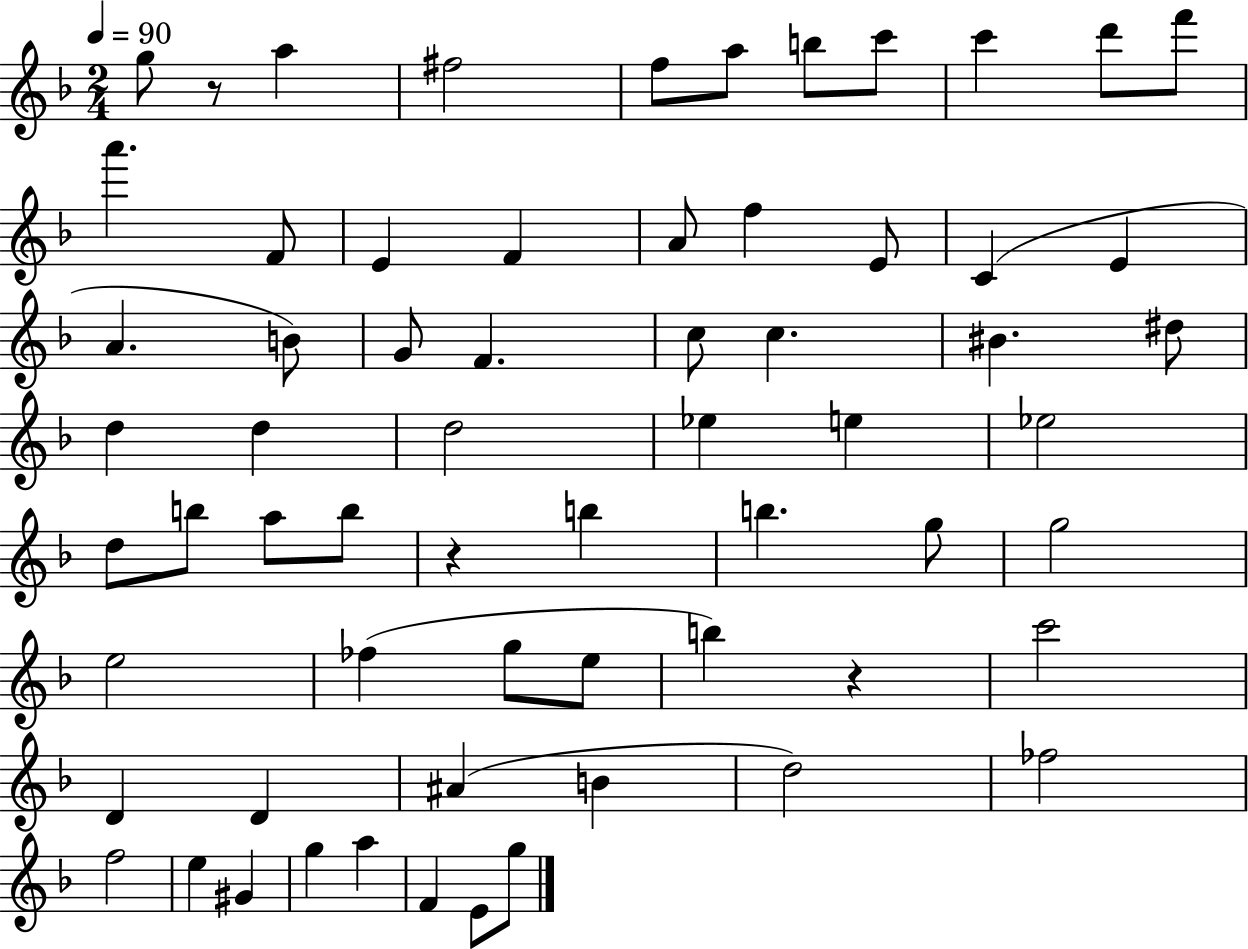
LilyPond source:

{
  \clef treble
  \numericTimeSignature
  \time 2/4
  \key f \major
  \tempo 4 = 90
  g''8 r8 a''4 | fis''2 | f''8 a''8 b''8 c'''8 | c'''4 d'''8 f'''8 | \break a'''4. f'8 | e'4 f'4 | a'8 f''4 e'8 | c'4( e'4 | \break a'4. b'8) | g'8 f'4. | c''8 c''4. | bis'4. dis''8 | \break d''4 d''4 | d''2 | ees''4 e''4 | ees''2 | \break d''8 b''8 a''8 b''8 | r4 b''4 | b''4. g''8 | g''2 | \break e''2 | fes''4( g''8 e''8 | b''4) r4 | c'''2 | \break d'4 d'4 | ais'4( b'4 | d''2) | fes''2 | \break f''2 | e''4 gis'4 | g''4 a''4 | f'4 e'8 g''8 | \break \bar "|."
}